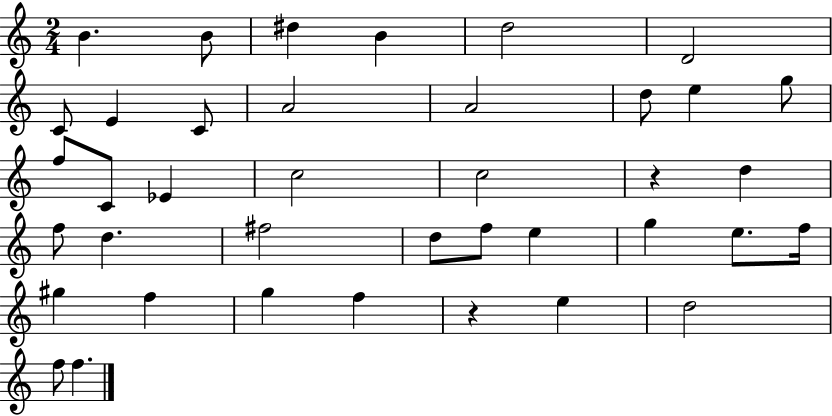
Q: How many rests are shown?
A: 2